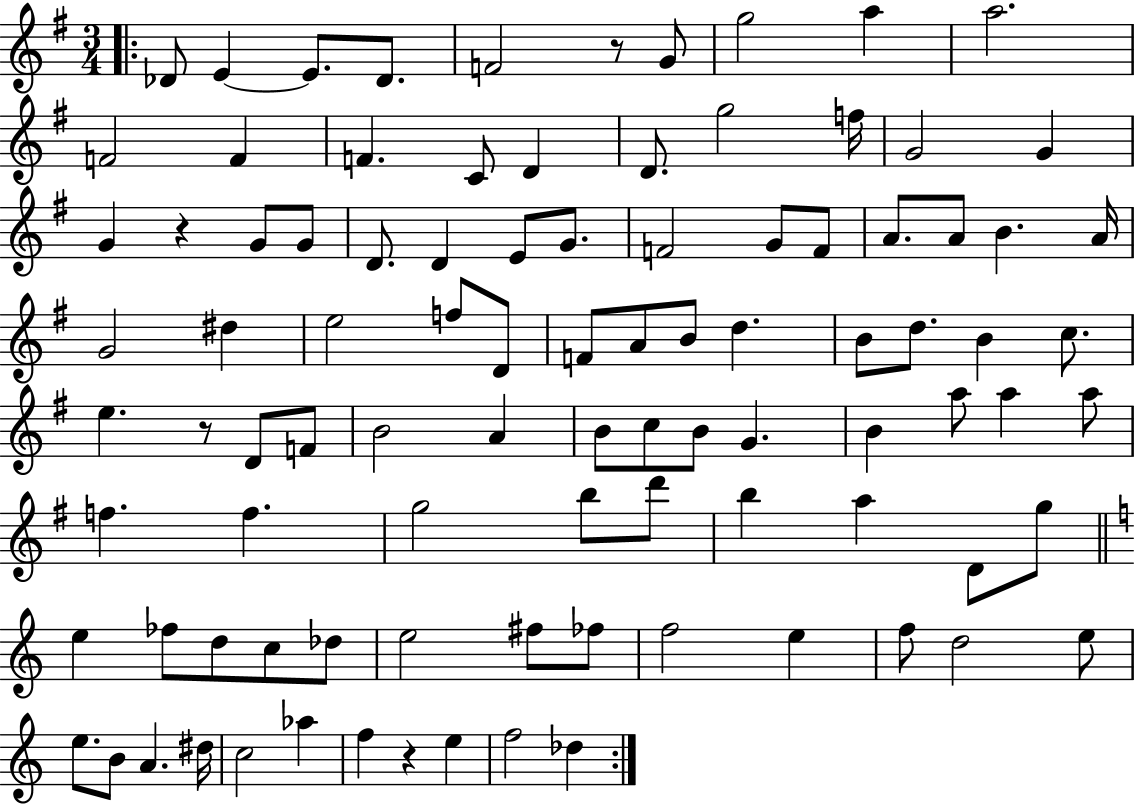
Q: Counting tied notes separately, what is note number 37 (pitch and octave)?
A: F5